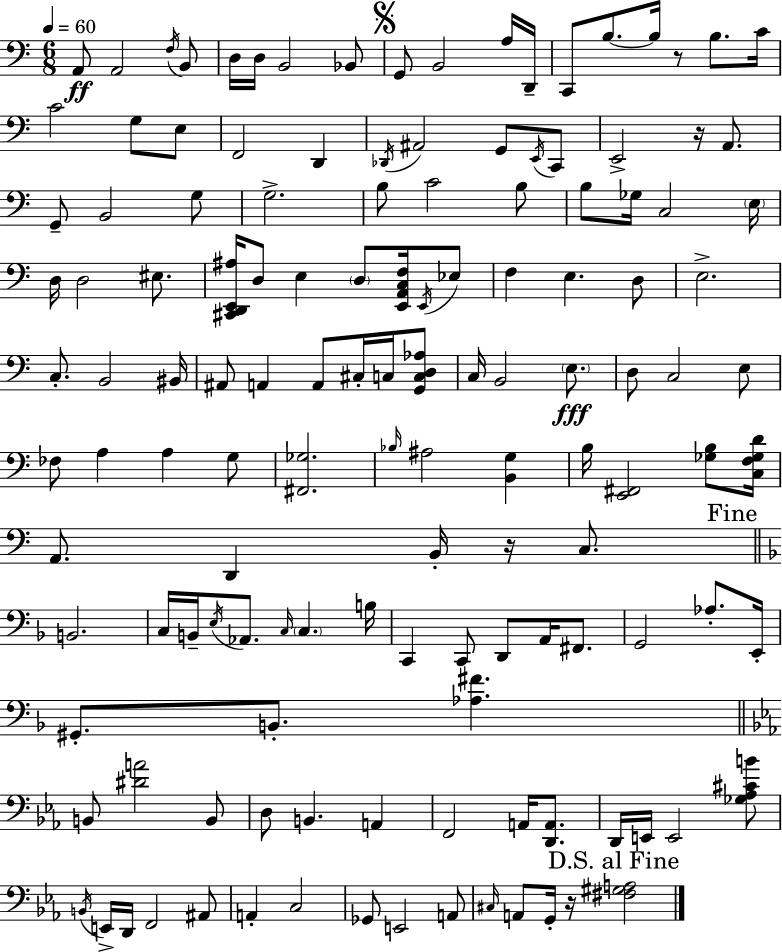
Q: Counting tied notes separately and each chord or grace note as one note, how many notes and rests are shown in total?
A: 135